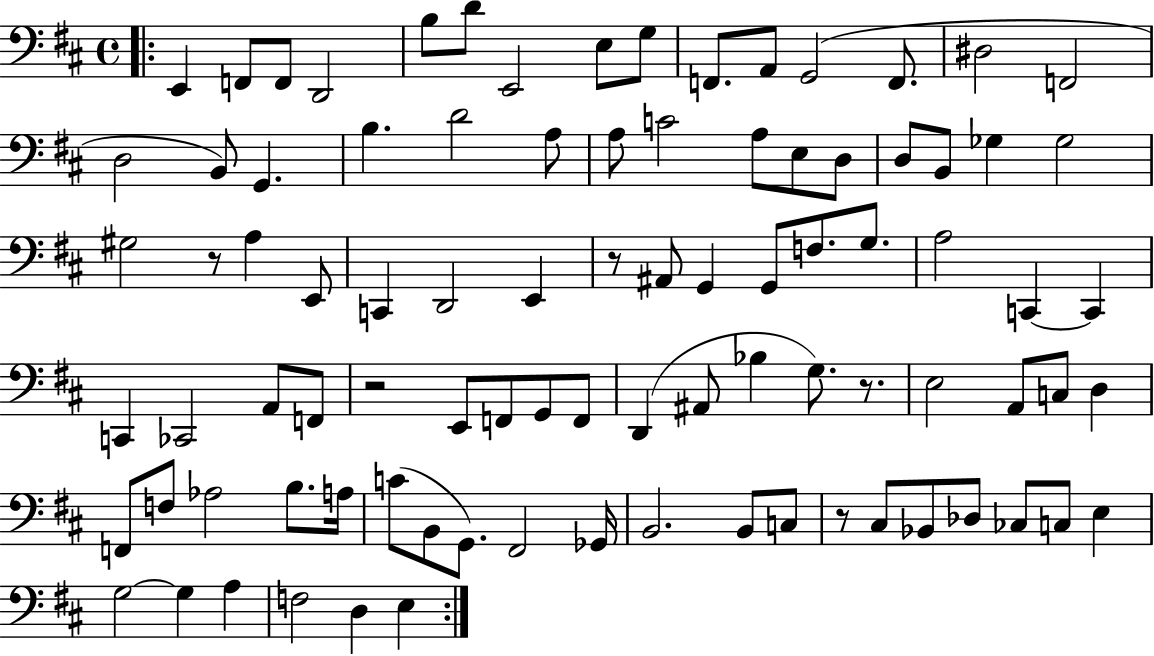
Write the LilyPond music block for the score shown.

{
  \clef bass
  \time 4/4
  \defaultTimeSignature
  \key d \major
  \repeat volta 2 { \bar ".|:" e,4 f,8 f,8 d,2 | b8 d'8 e,2 e8 g8 | f,8. a,8 g,2( f,8. | dis2 f,2 | \break d2 b,8) g,4. | b4. d'2 a8 | a8 c'2 a8 e8 d8 | d8 b,8 ges4 ges2 | \break gis2 r8 a4 e,8 | c,4 d,2 e,4 | r8 ais,8 g,4 g,8 f8. g8. | a2 c,4~ c,4 | \break c,4 ces,2 a,8 f,8 | r2 e,8 f,8 g,8 f,8 | d,4( ais,8 bes4 g8.) r8. | e2 a,8 c8 d4 | \break f,8 f8 aes2 b8. a16 | c'8( b,8 g,8.) fis,2 ges,16 | b,2. b,8 c8 | r8 cis8 bes,8 des8 ces8 c8 e4 | \break g2~ g4 a4 | f2 d4 e4 | }
}